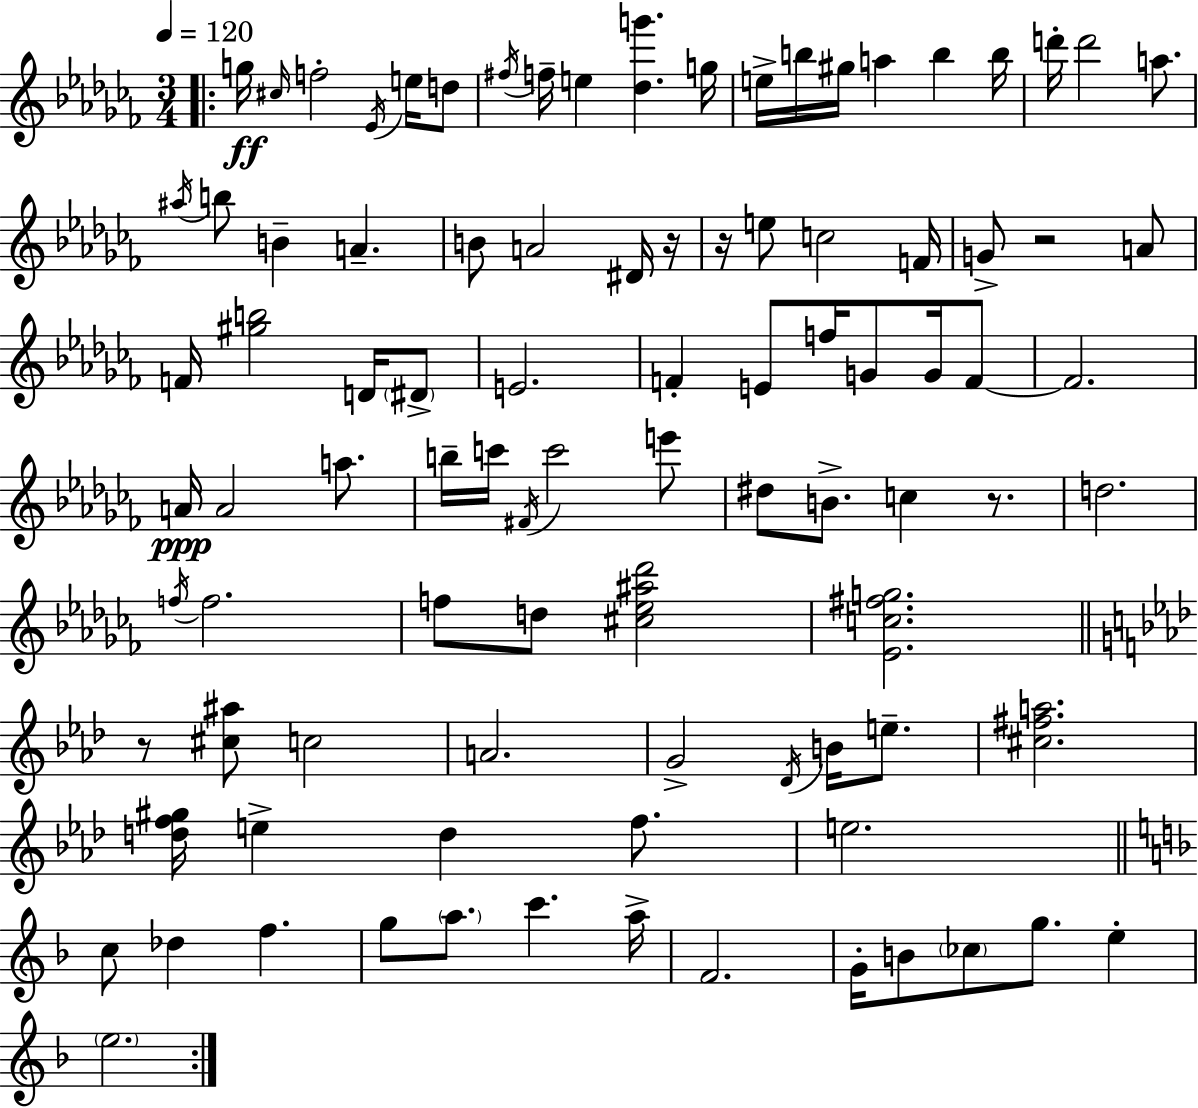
G5/s {C#5/s} F5/h {Eb4/s} E5/s D5/e {F#5/s} F5/s E5/q [Db5,G6]/q. G5/s E5/s B5/s G#5/s A5/q B5/q B5/s D6/s D6/h A5/e. {A#5/s} B5/e B4/q A4/q. B4/e A4/h D#4/s R/s R/s E5/e C5/h F4/s G4/e R/h A4/e F4/s [G#5,B5]/h D4/s D#4/e E4/h. F4/q E4/e F5/s G4/e G4/s F4/e F4/h. A4/s A4/h A5/e. B5/s C6/s {F#4/s} C6/h E6/e D#5/e B4/e. C5/q R/e. D5/h. {F5/s} F5/h. F5/e D5/e [C#5,Eb5,A#5,Db6]/h [Eb4,C5,F#5,G5]/h. R/e [C#5,A#5]/e C5/h A4/h. G4/h {Db4/s} B4/s E5/e. [C#5,F#5,A5]/h. [D5,F5,G#5]/s E5/q D5/q F5/e. E5/h. C5/e Db5/q F5/q. G5/e A5/e. C6/q. A5/s F4/h. G4/s B4/e Cb5/e G5/e. E5/q E5/h.